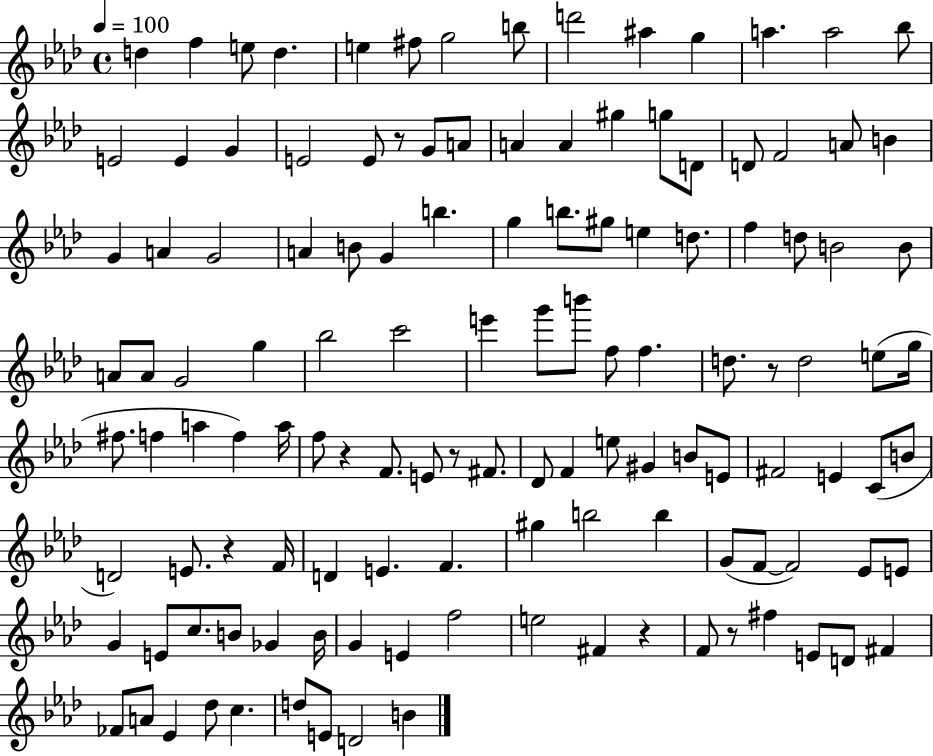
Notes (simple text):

D5/q F5/q E5/e D5/q. E5/q F#5/e G5/h B5/e D6/h A#5/q G5/q A5/q. A5/h Bb5/e E4/h E4/q G4/q E4/h E4/e R/e G4/e A4/e A4/q A4/q G#5/q G5/e D4/e D4/e F4/h A4/e B4/q G4/q A4/q G4/h A4/q B4/e G4/q B5/q. G5/q B5/e. G#5/e E5/q D5/e. F5/q D5/e B4/h B4/e A4/e A4/e G4/h G5/q Bb5/h C6/h E6/q G6/e B6/e F5/e F5/q. D5/e. R/e D5/h E5/e G5/s F#5/e. F5/q A5/q F5/q A5/s F5/e R/q F4/e. E4/e R/e F#4/e. Db4/e F4/q E5/e G#4/q B4/e E4/e F#4/h E4/q C4/e B4/e D4/h E4/e. R/q F4/s D4/q E4/q. F4/q. G#5/q B5/h B5/q G4/e F4/e F4/h Eb4/e E4/e G4/q E4/e C5/e. B4/e Gb4/q B4/s G4/q E4/q F5/h E5/h F#4/q R/q F4/e R/e F#5/q E4/e D4/e F#4/q Fb4/e A4/e Eb4/q Db5/e C5/q. D5/e E4/e D4/h B4/q